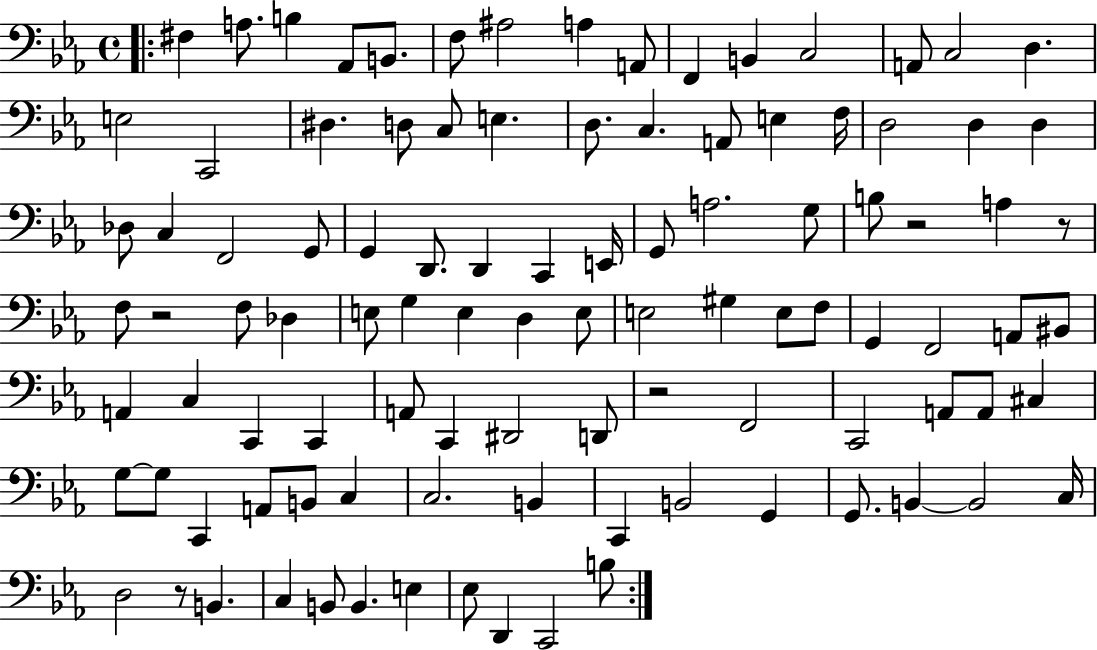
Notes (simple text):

F#3/q A3/e. B3/q Ab2/e B2/e. F3/e A#3/h A3/q A2/e F2/q B2/q C3/h A2/e C3/h D3/q. E3/h C2/h D#3/q. D3/e C3/e E3/q. D3/e. C3/q. A2/e E3/q F3/s D3/h D3/q D3/q Db3/e C3/q F2/h G2/e G2/q D2/e. D2/q C2/q E2/s G2/e A3/h. G3/e B3/e R/h A3/q R/e F3/e R/h F3/e Db3/q E3/e G3/q E3/q D3/q E3/e E3/h G#3/q E3/e F3/e G2/q F2/h A2/e B#2/e A2/q C3/q C2/q C2/q A2/e C2/q D#2/h D2/e R/h F2/h C2/h A2/e A2/e C#3/q G3/e G3/e C2/q A2/e B2/e C3/q C3/h. B2/q C2/q B2/h G2/q G2/e. B2/q B2/h C3/s D3/h R/e B2/q. C3/q B2/e B2/q. E3/q Eb3/e D2/q C2/h B3/e